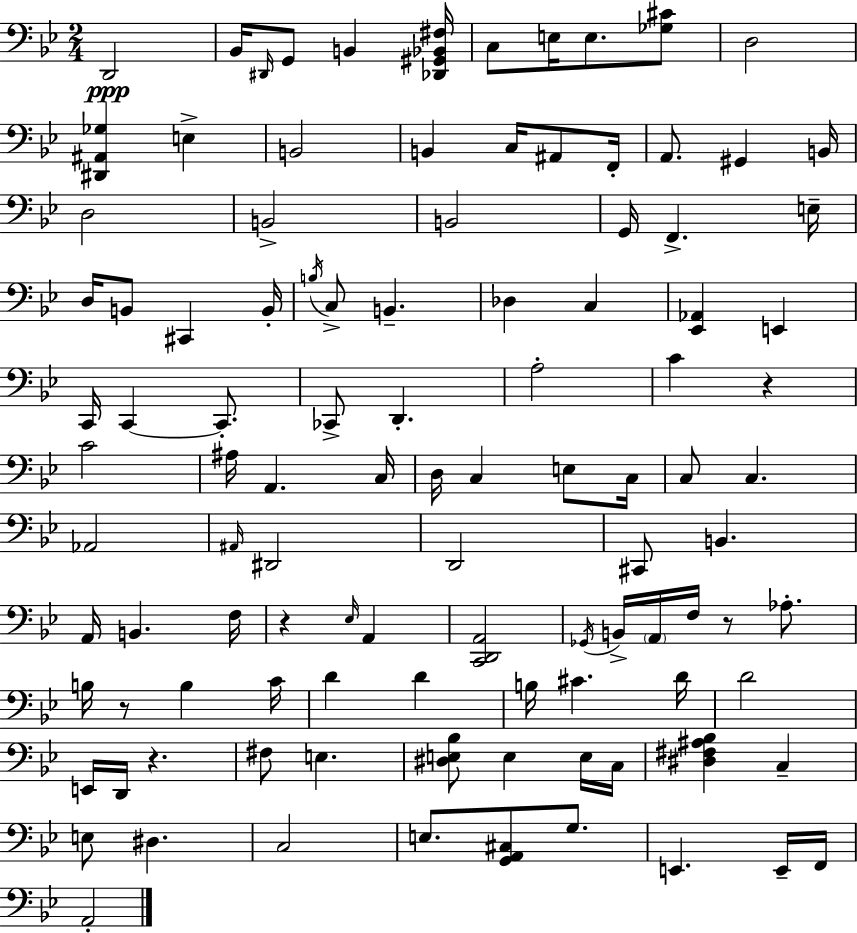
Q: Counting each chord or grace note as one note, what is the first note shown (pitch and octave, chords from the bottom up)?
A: D2